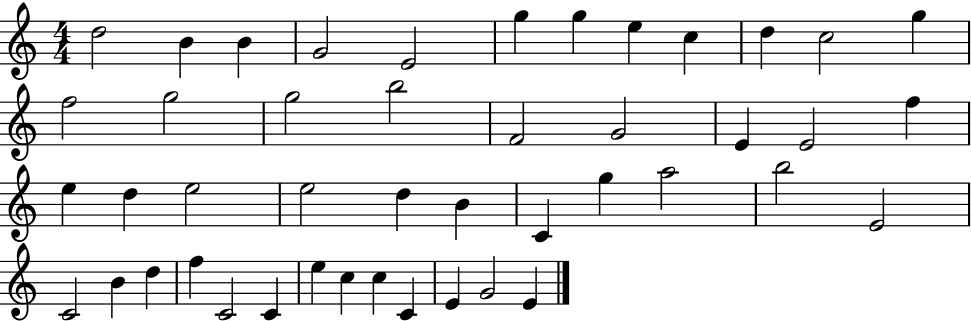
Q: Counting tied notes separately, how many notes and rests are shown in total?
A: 45